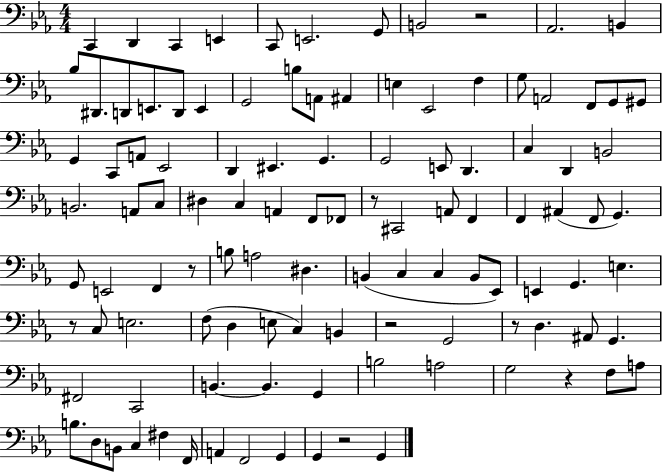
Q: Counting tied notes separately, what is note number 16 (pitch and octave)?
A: E2